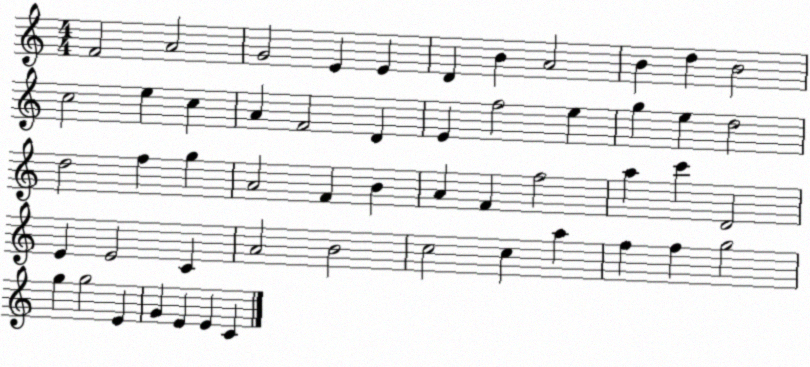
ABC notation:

X:1
T:
M:4/4
L:1/8
K:C
F4 A4 | G4 E2 E2 | D2 B2 A4 | B2 d2 B4 |
c4 e2 c2 | A2 F4 D2 | E2 f4 e2 | g2 e2 d4 |
d4 f2 g2 | A4 F2 B2 | A2 F2 f4 | a2 c'2 D4 |
E2 E4 C2 | A4 B4 | c4 c2 a2 | f2 f2 g4 |
g2 g4 E2 | G2 E2 E2 C2 |]